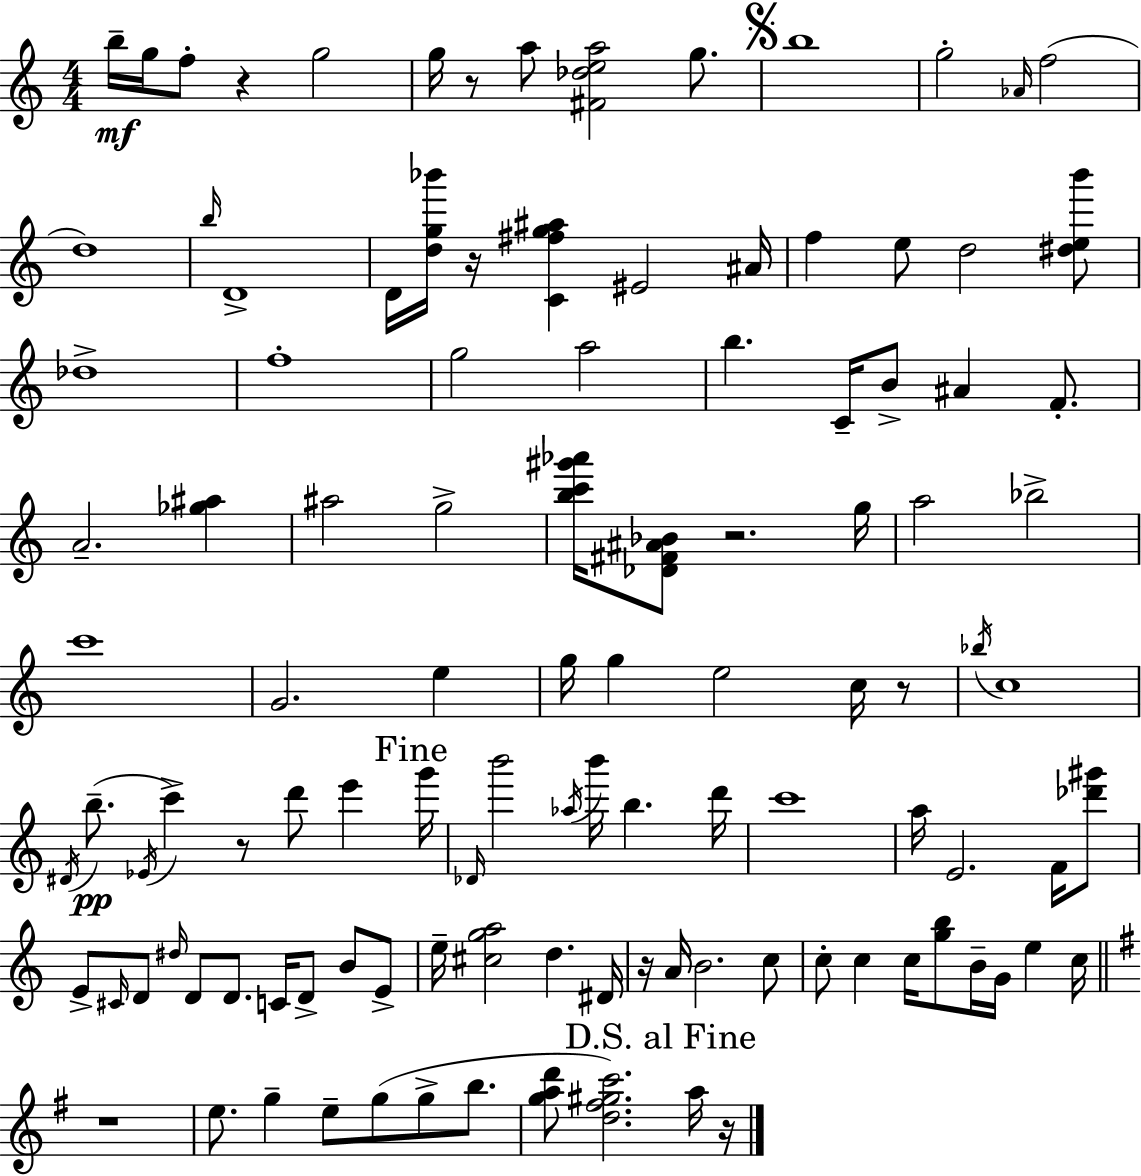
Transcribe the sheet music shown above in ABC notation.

X:1
T:
M:4/4
L:1/8
K:Am
!mf!!tenuto!b/2 g/2 .f z2 g4 | g/2 z a [^F_dea]4 g3/2 !segno!| b8 | .g4 {_A/2} (f4 |
d8) | {b/2} !accent!D8 | D/2 [dg_b']/2 z/2 [C^fg^a]2 ^E4 ^A/2 | f2 e d4 [^deb'] |
!accent!_d8 | .f8 | g4 a4 | b3 !tenuto!C/2 !accent!B ^A2 .F3/2 |
!tenuto!A6 [_g^a]2 | ^a4 !accent!g4 | [bc'^g'_a']/2 [_D^F^A_B] z6 =g/2 | a4 !accent!_b4 |
c'8 | G6 e2 | g/2 g2 e4 c/2 z | {/_b/2} c8 |
{/^D/2} (!pp!!tenuto!b3/2 {/_E/2} !accent!c'2) z =d' =e'2 g'/2 "^Fine"| {_D/2} b'4 {/_a/2} b'/2 b3 =d'/2 | c'8 | a/2 E6 F/2 [_d'^g'] |
!accent!E {^C/2} D {^d/2} =D =D3/2 =C/2 !accent!=D B !accent!E | !tenuto!e/2 [^cga]4 d3 ^D/2 | z/2 A/2 B6 c | .c c2 c/2 [gb] !tenuto!B/2 G/2 e2 c/2 ||
K:G
z8 | e3/2 !tenuto!g2 !tenuto!e (g !accent!g b3/2 | [gad'] [df^gc']6) a/2 z/2 "^D.S. al Fine"|]